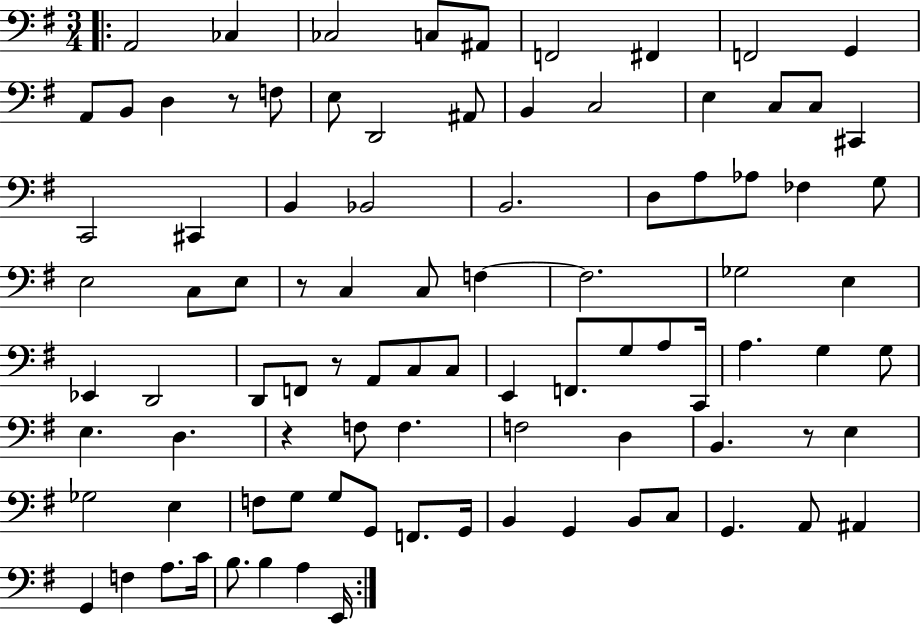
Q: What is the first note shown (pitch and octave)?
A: A2